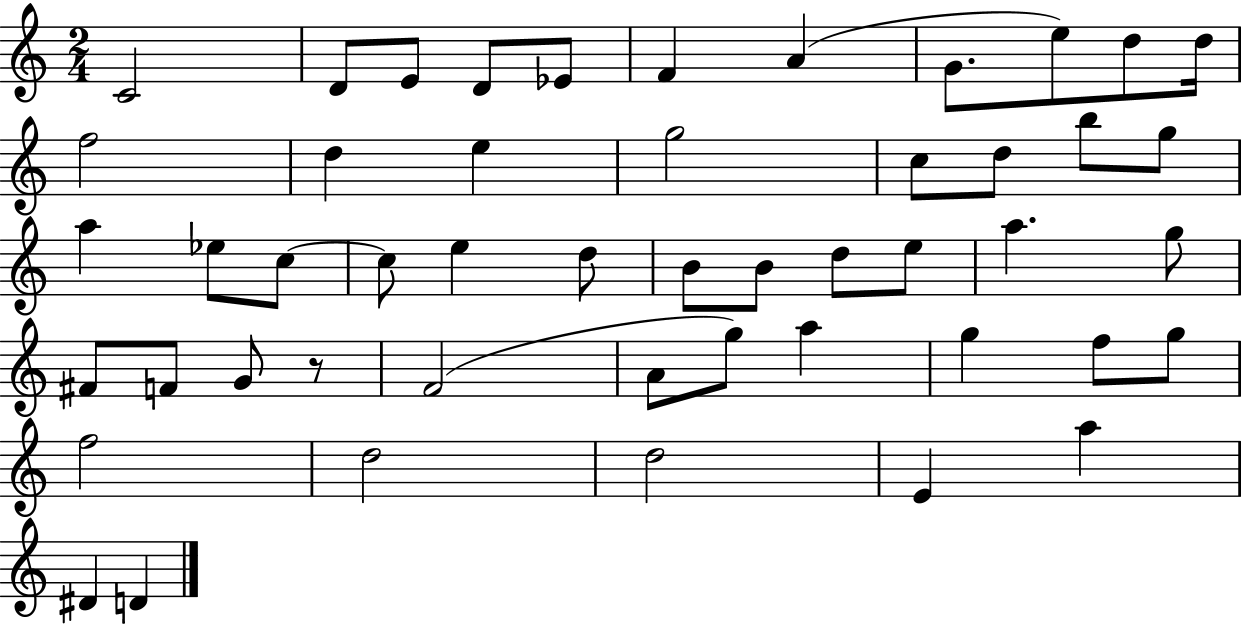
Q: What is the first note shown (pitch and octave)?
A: C4